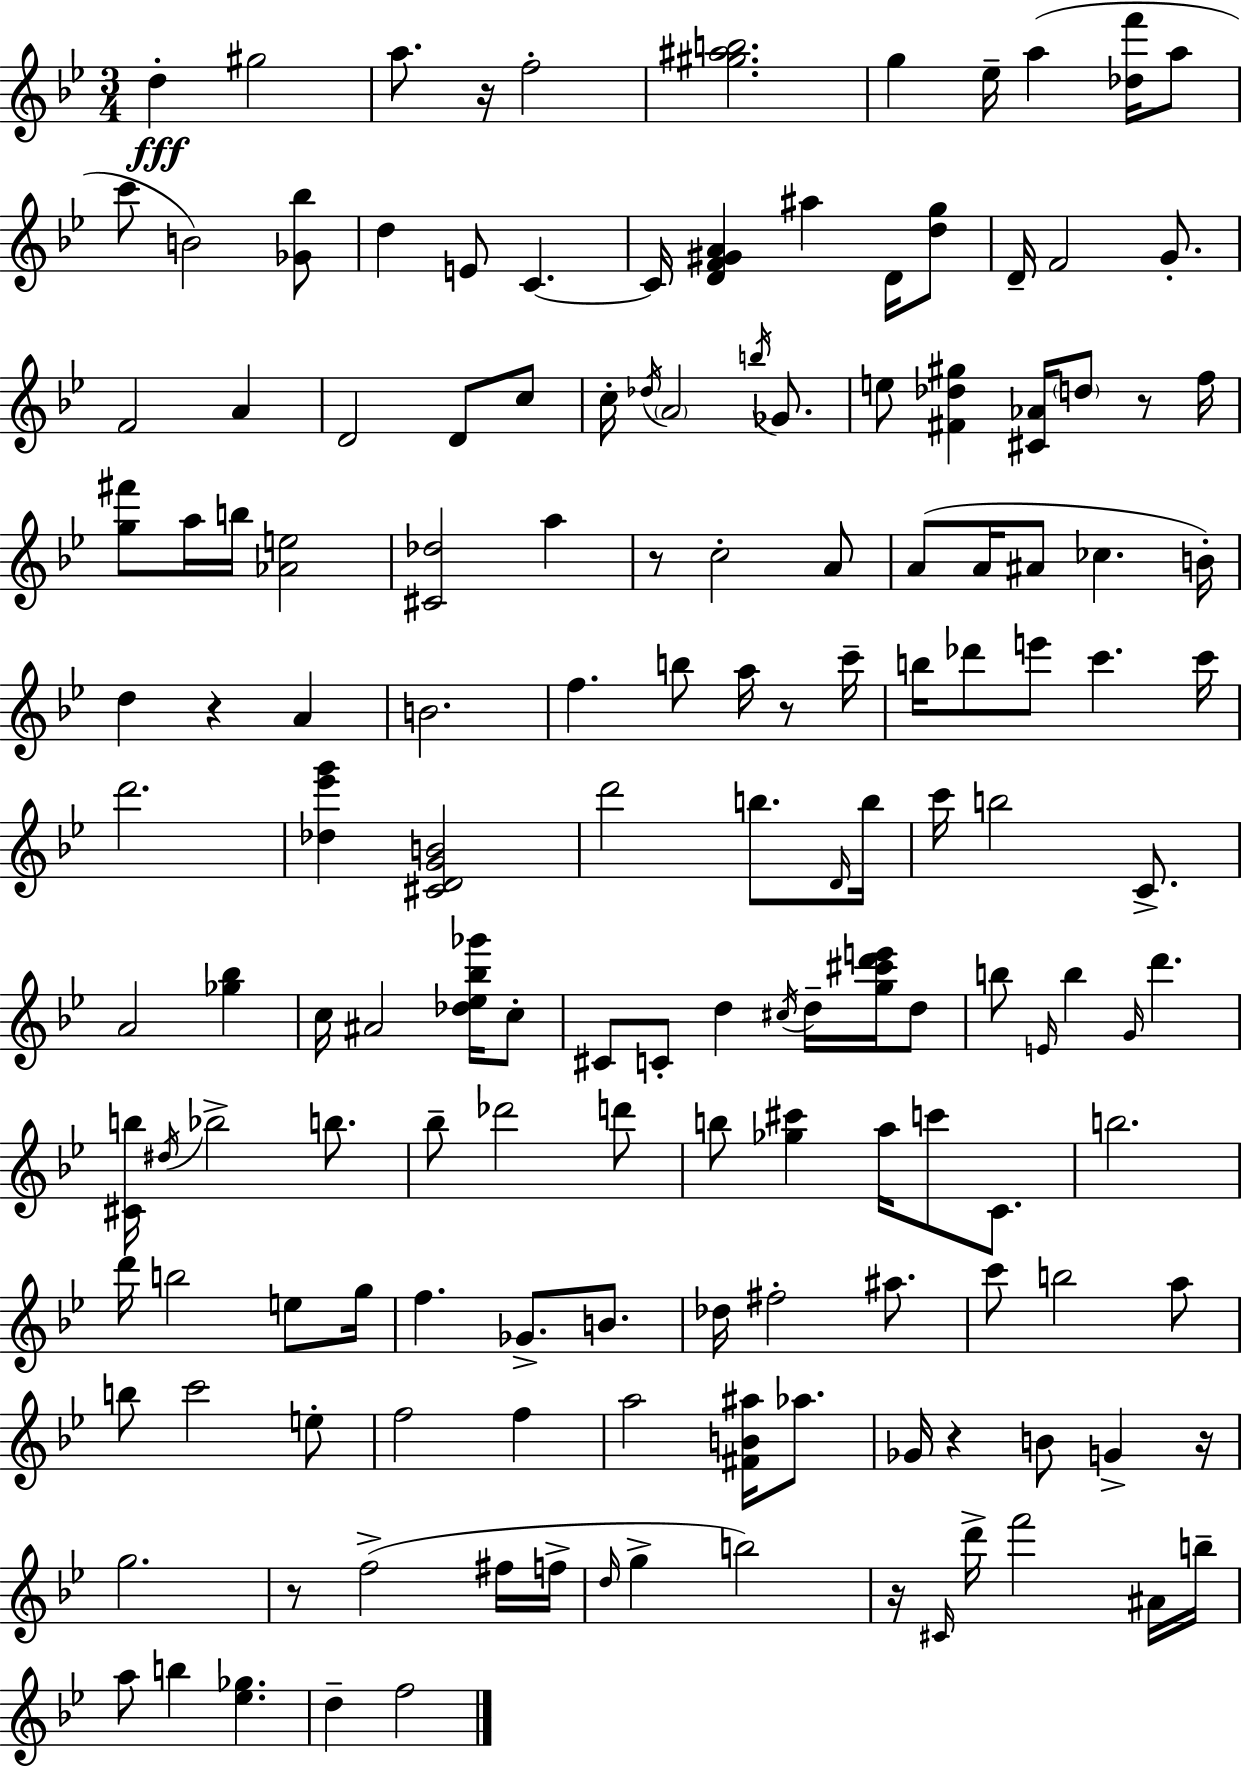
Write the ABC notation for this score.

X:1
T:
M:3/4
L:1/8
K:Gm
!fff!.d2 ^g4 | a3/2 z/2 .f4 | [^g^a=b]6 | g2 !tenuto!e/2 (a2 [_df']/2 a |
c' =B4) [_G_b] | d2 =E C3- | C/2 [DF^GA]2 ^a2 D/2 [d=g] | !tenuto!D/2 F4 .G3/2 |
F4 A2 | D4 D c | .c/2 {/_d/2} A4 {/=b/2} _G3/2 | =e [^F_d^g]2 [^C_A]/2 =d z =f/2 |
[g^f'] a/2 =b/2 [_A=e]4 | [^C_d]4 a2 | z .c4 A | (A A/2 ^A _c3 .=B/2) |
d2 z2 A2 | =B6 | f3 =b a/2 z !tenuto!c'/2 | =b/2 _d' =e' c'3 c'/2 |
d'6 | [_de'g']2 [^C=DG=B]4 | d'4 =b3/2 {D/2} =b/2 | c'/2 =b4 !accent!C3/2 |
A4 [_gb]2 | c/2 ^A4 [_deb_g']/2 .c | ^C .=C d2 {/^c/2} !tenuto!d/2 [g^c'd'=e']/2 d | =b {=E/2} =b2 {G/2} d'3 |
[^C=b]/2 {/^d/2} !accent!_b4 =b3/2 | !tenuto!b _d'4 =d' | =b [_g^c']2 a/2 =c' =C3/2 | =b6 |
d'/2 =b4 =e g/2 | f3 !accent!_G3/2 =B3/2 | _d/2 .^f4 ^a3/2 | c' =b4 a |
=b c'4 .=e | f4 f2 | a4 [^F=B^a]/2 _a3/2 | _G/2 z2 =B !accent!=G2 z/2 |
g6 | z (!accent!f4 ^f/2 !accent!=f/2 | {d/2} !accent!g2 =b4) | z/2 {^C/2} !accent!d'/2 f'4 ^A/2 !tenuto!=b/2 |
a =b2 [e_g]3 | !tenuto!d2 f4 |]